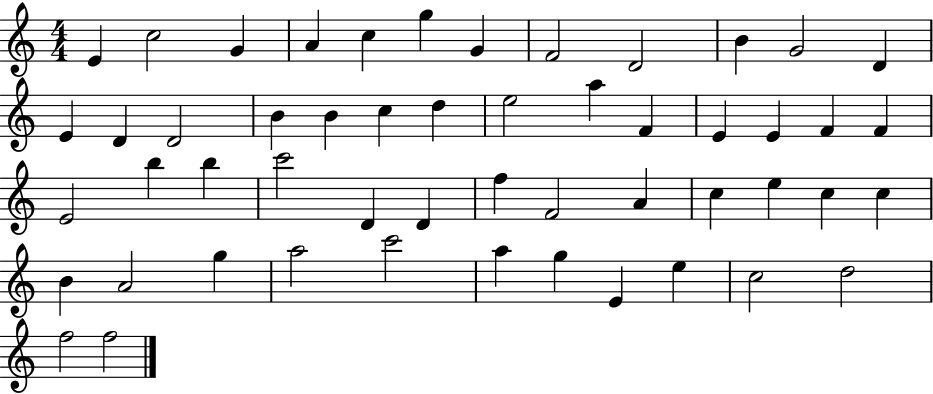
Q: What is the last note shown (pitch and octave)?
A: F5